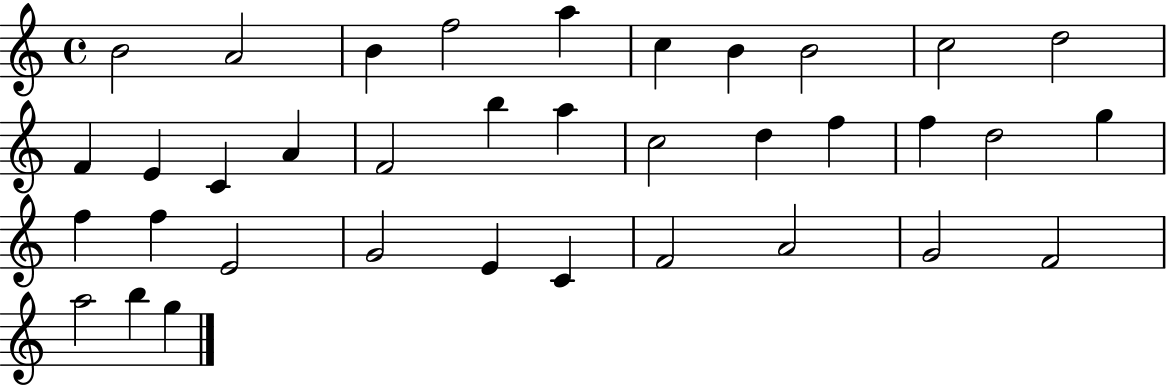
{
  \clef treble
  \time 4/4
  \defaultTimeSignature
  \key c \major
  b'2 a'2 | b'4 f''2 a''4 | c''4 b'4 b'2 | c''2 d''2 | \break f'4 e'4 c'4 a'4 | f'2 b''4 a''4 | c''2 d''4 f''4 | f''4 d''2 g''4 | \break f''4 f''4 e'2 | g'2 e'4 c'4 | f'2 a'2 | g'2 f'2 | \break a''2 b''4 g''4 | \bar "|."
}